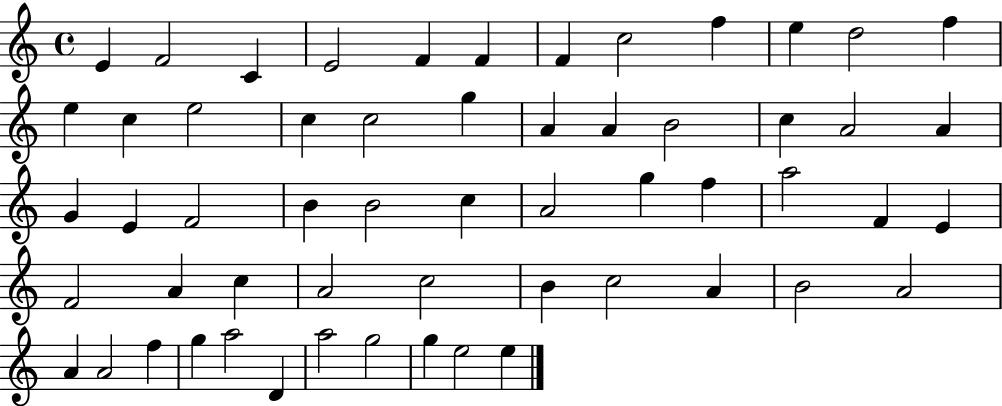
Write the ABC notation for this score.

X:1
T:
M:C
L:1/8
K:C
E2 F4 C2 | E4 F2 F2 | F2 c4 f2 | e2 d4 f2 |
e2 c2 e4 | c2 c4 g2 | A2 A2 B4 | c2 A4 A2 |
G2 E2 F4 | B2 B4 c2 | A4 g2 f2 | a4 F2 E2 |
F4 A2 c2 | A4 c4 | B2 c4 A2 | B4 A4 |
A2 A4 f2 | g2 a4 D2 | a4 g4 | g2 e4 e2 |]